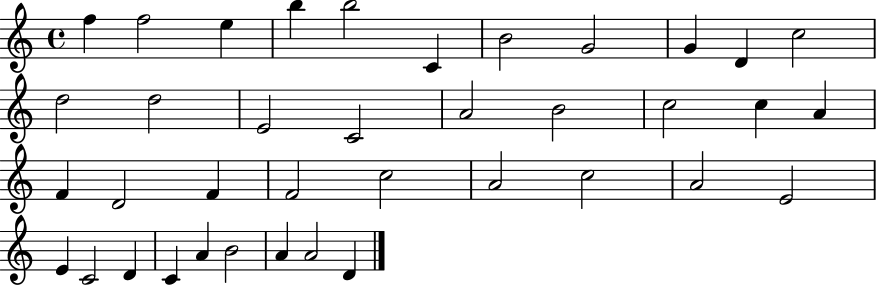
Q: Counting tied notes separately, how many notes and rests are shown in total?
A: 38